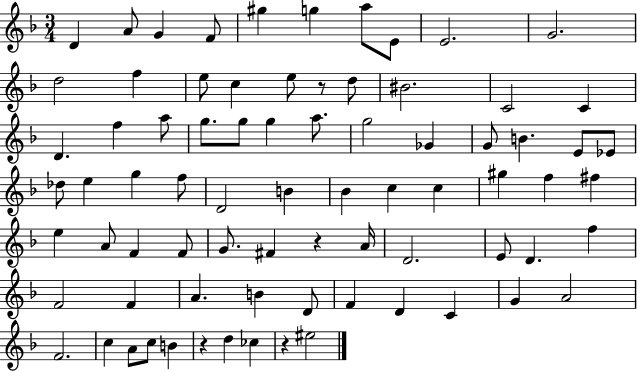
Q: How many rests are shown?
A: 4